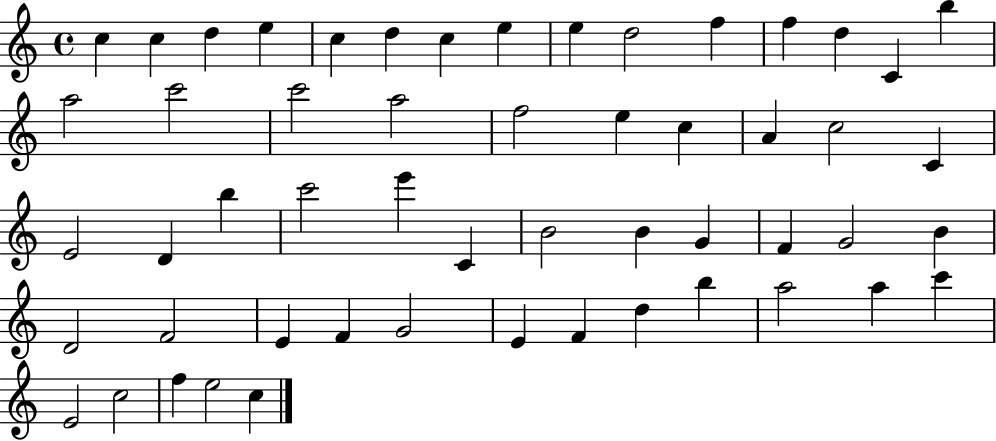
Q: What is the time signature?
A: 4/4